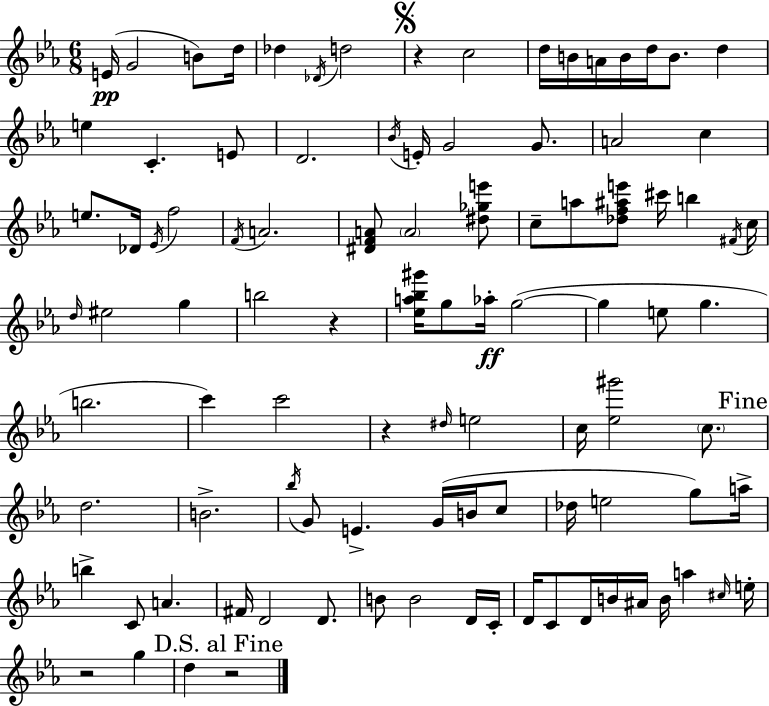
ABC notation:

X:1
T:
M:6/8
L:1/8
K:Cm
(!pp!=E/2 G4 =B) d/2 | _d2 {/_D/2} =d4 !segno!| z2 c4 | d/2 =B/2 =A/2 =B/2 d/2 =B3/2 d2 |
=e2 .C3 =E | D6 | {/B/2} .=E/2 G4 G3/2 | =A4 c2 |
=e3/2 _D/2 {/_E/2} f4 | {/F/2} =A6 | [^DF=A] =A4 [^d_g=e'] | !tenuto!c =a [_df^a=e'] ^c'/2 =b2 {/^F/2} =c/2 |
{d/2} ^e4 g2 | =b4 z2 | [e=ab^g']/2 =g !ff!._a/2 (=g4- | g2 =e g3 |
=b6 | c'2) c'4 | z2 {^d/2} =e4 | c/2 [e^g']4 c3/2 "^Fine"|
d6 | !accent!=B6 | {/b/2} G !accent!=E3 (G/2 =B/2 c | _d/2 =e4 g) !accent!=a/2 |
!accent!=b2 C =A3 | ^F/2 D4 D3/2 | =B =B4 D/2 .C/2 | D/2 C D/2 =B/2 ^A/2 =B/2 =a2 {^c/2} .=e/2 |
z4 g2 | d2 z4 "^D.S. al Fine"|]